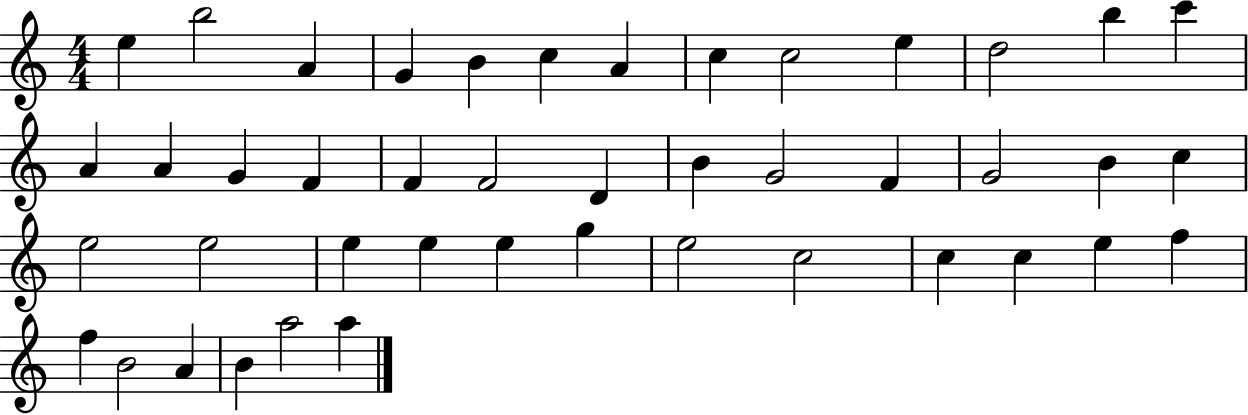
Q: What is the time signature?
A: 4/4